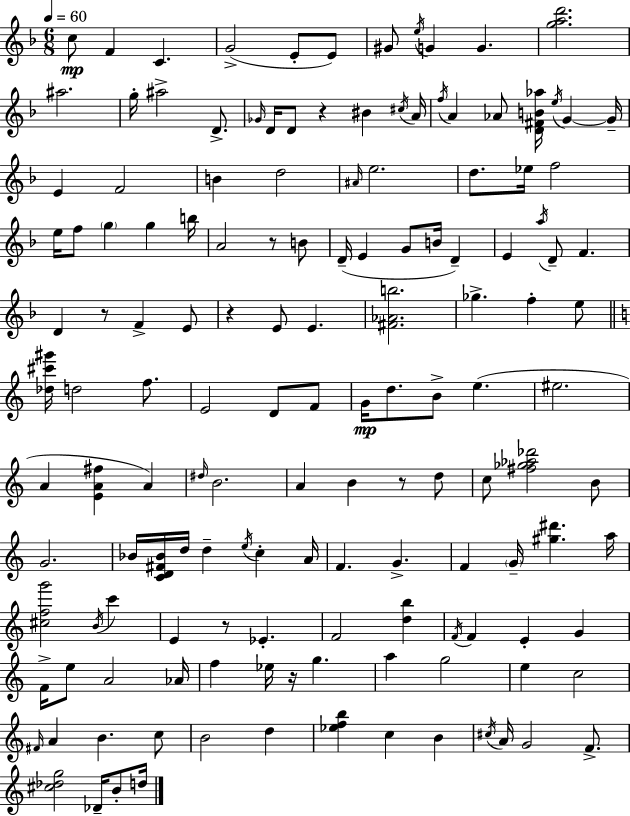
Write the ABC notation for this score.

X:1
T:
M:6/8
L:1/8
Q:1/4=60
K:F
!mp!c F2 C3 | (!accent!G4 .E E) | ^G {/e/2} =G2 =G3 | [gad']6 |
^a6 | .g/2 !accent!^a4 !accent!D3/2 | {_G/2} D/2 D z2 ^B2 {/^c/2} A/2 | {/f/2} A2 _A [D^F=B_a]/2 {/e/2} G2- !tenuto!G/2 |
E2 F4 | =B2 d4 | {^A/2} e6 | d3/2 _e/2 f4 |
e/2 f g2 g2 =b/2 | A4 z =B | (!tenuto!D/2 E2 G =B/2 !tenuto!D2) | E2 {/a/2} !tenuto!D F3 |
D2 z !accent!F2 E | z2 E E3 | [^F_A=b]6 | !accent!_g3 .f2 e ||
K:Am
[_d^c'^g']/2 =d4 f3/2 | E4 D F | !mp!G/2 d3/2 !accent!B (e3 | ^e6 |
A2 [EA^f]2 A2) | {^d/2} B6 | A2 B2 z d | c [^f_g_a_d']4 B |
G6 | _B/2 [CD^F_B]/2 d/2 !tenuto!d2 {/e/2} .c2 A/2 | F3 !accent!G3 | F2 !tenuto!G/2 [^g^d']3 a/2 |
[^cfg']4 {/B/2} =c'2 | E2 z ._E3 | F4 [db]2 | {/F/2} F2 .E2 G2 |
!accent!F/2 e A4 _A/2 | f2 _e/2 z/2 g3 | a2 g4 | e2 c4 |
{^F/2} A2 B3 c | B4 d2 | [_efb]2 c2 B2 | {/^c/2} A/2 G4 !accent!F3/2 |
[^c_dg]4 !tenuto!_D/2 .B =d/2 |]